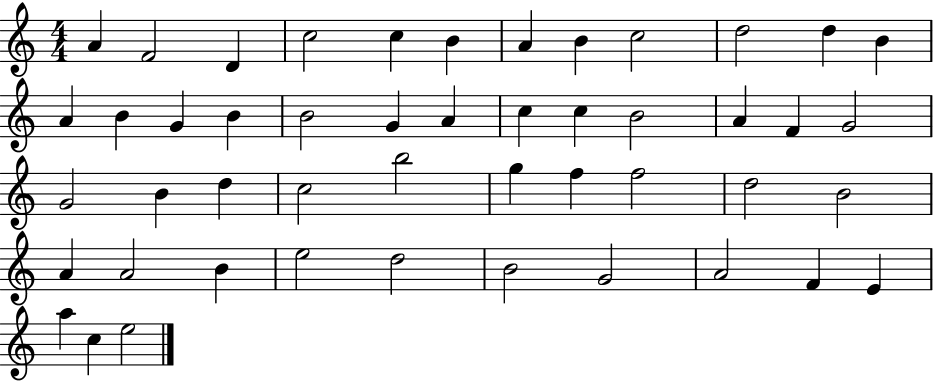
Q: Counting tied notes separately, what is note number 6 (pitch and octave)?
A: B4